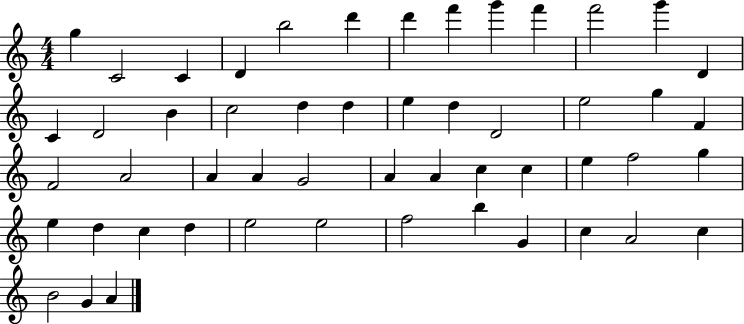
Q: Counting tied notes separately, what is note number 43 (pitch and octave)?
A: E5